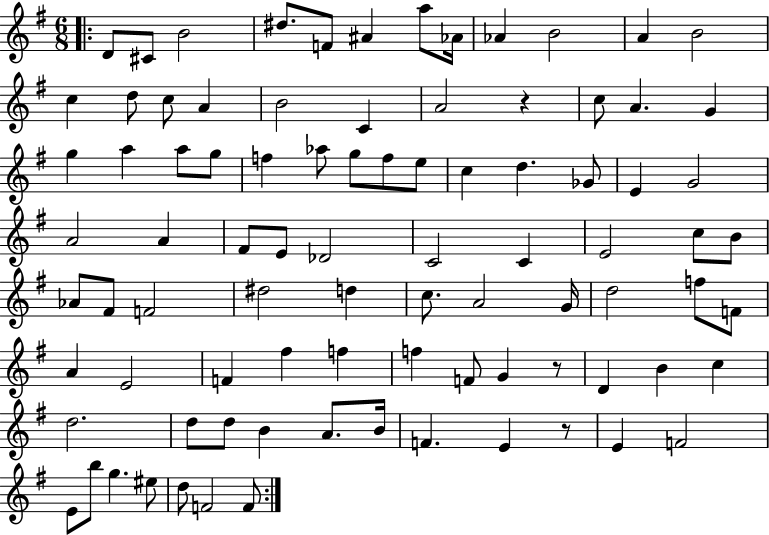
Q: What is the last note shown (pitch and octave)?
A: F4